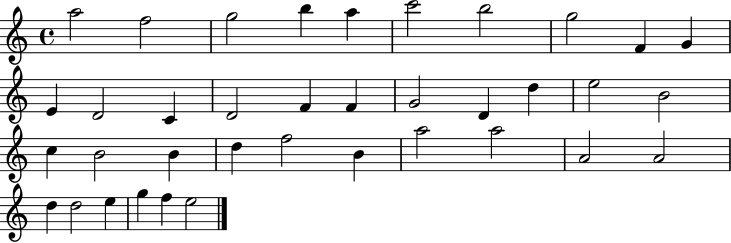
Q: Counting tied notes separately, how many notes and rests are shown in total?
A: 37